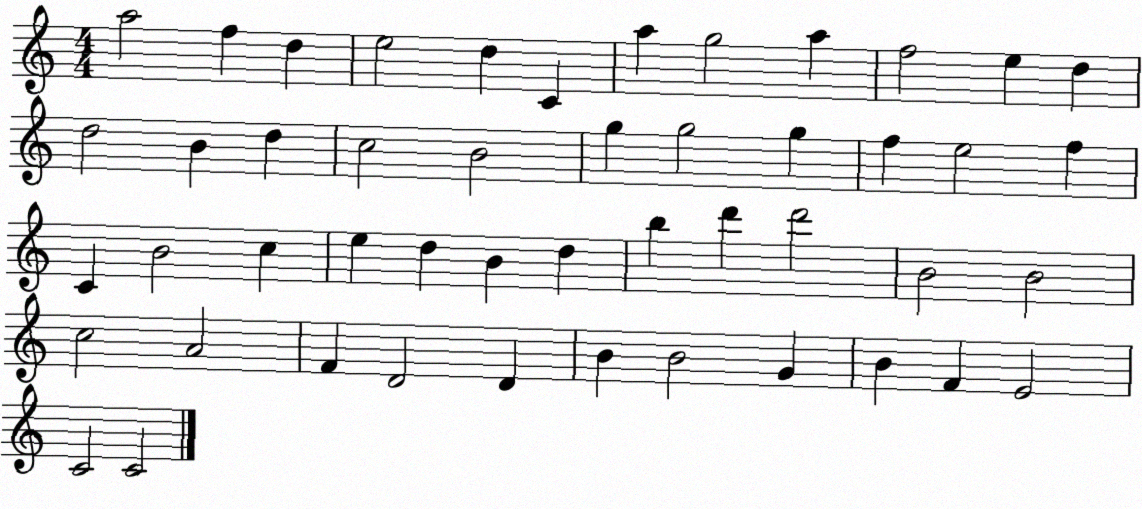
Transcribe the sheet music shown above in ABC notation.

X:1
T:
M:4/4
L:1/8
K:C
a4 f2 d2 | e4 d2 C2 | a2 g4 a2 | f4 e2 d2 |
d4 B2 d2 | c4 B4 | g2 g4 g2 | f2 e4 f2 |
C2 B4 c2 | e2 d2 B2 d2 | b2 d'2 d'4 | B4 B4 |
c4 A4 | F2 D4 D2 | B2 B4 G2 | B2 F2 E4 |
C4 C4 |]